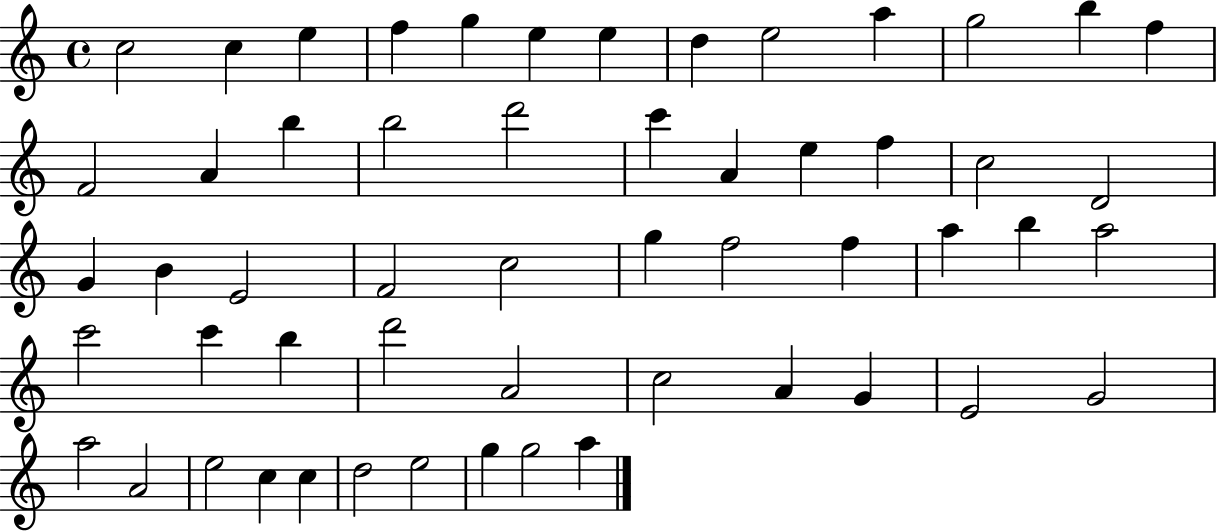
C5/h C5/q E5/q F5/q G5/q E5/q E5/q D5/q E5/h A5/q G5/h B5/q F5/q F4/h A4/q B5/q B5/h D6/h C6/q A4/q E5/q F5/q C5/h D4/h G4/q B4/q E4/h F4/h C5/h G5/q F5/h F5/q A5/q B5/q A5/h C6/h C6/q B5/q D6/h A4/h C5/h A4/q G4/q E4/h G4/h A5/h A4/h E5/h C5/q C5/q D5/h E5/h G5/q G5/h A5/q